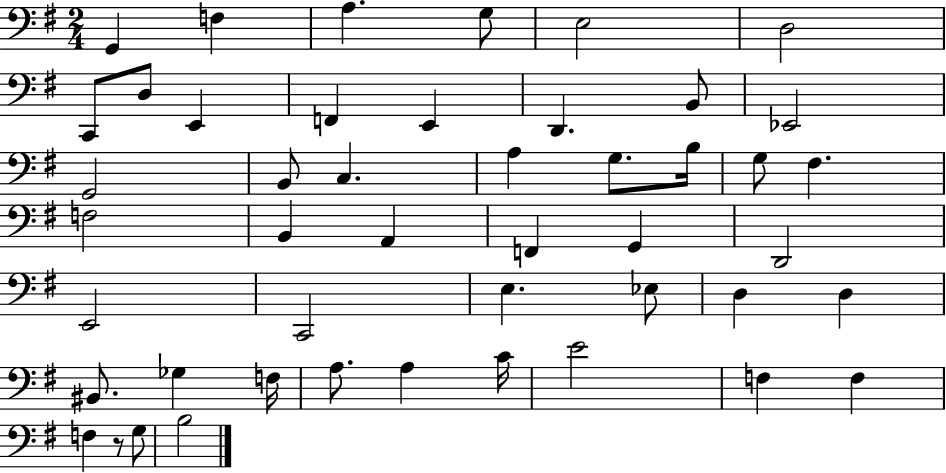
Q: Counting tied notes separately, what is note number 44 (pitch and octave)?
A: F3